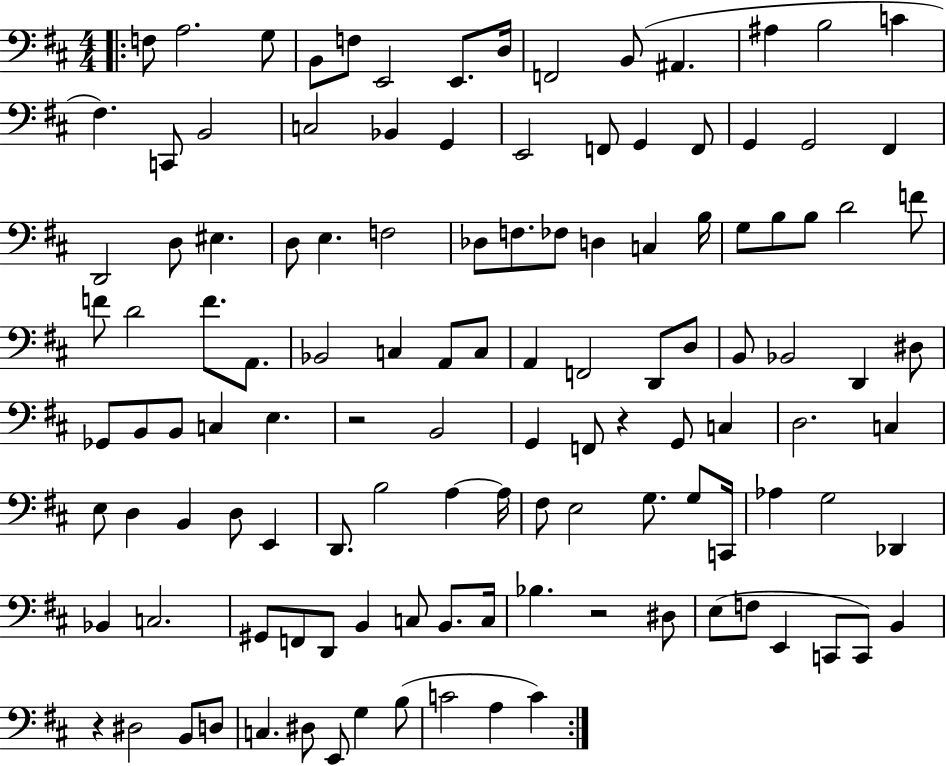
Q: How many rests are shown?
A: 4